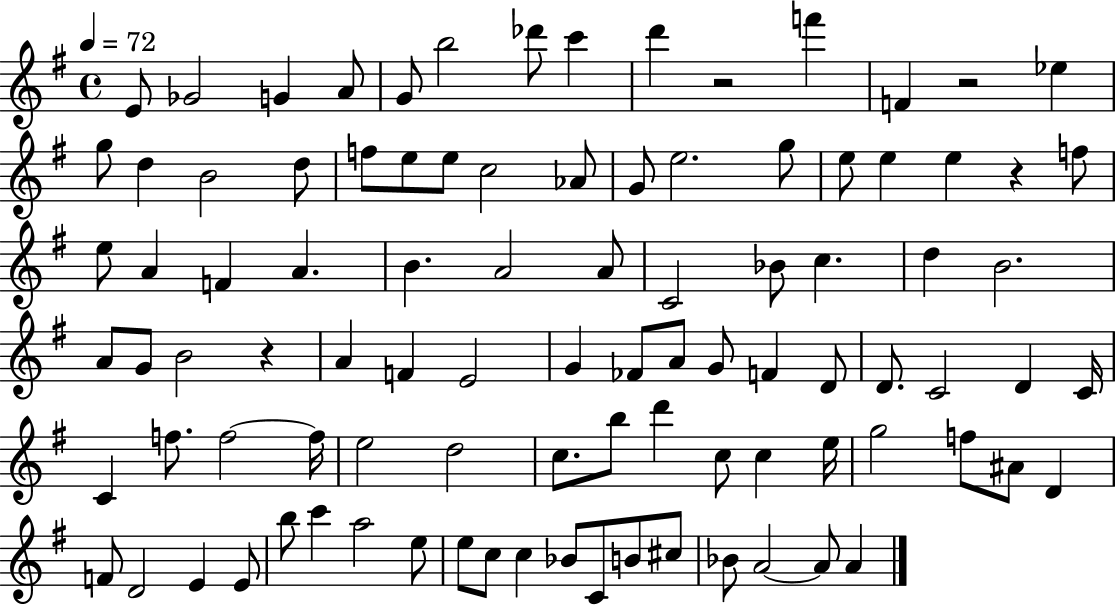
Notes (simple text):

E4/e Gb4/h G4/q A4/e G4/e B5/h Db6/e C6/q D6/q R/h F6/q F4/q R/h Eb5/q G5/e D5/q B4/h D5/e F5/e E5/e E5/e C5/h Ab4/e G4/e E5/h. G5/e E5/e E5/q E5/q R/q F5/e E5/e A4/q F4/q A4/q. B4/q. A4/h A4/e C4/h Bb4/e C5/q. D5/q B4/h. A4/e G4/e B4/h R/q A4/q F4/q E4/h G4/q Fb4/e A4/e G4/e F4/q D4/e D4/e. C4/h D4/q C4/s C4/q F5/e. F5/h F5/s E5/h D5/h C5/e. B5/e D6/q C5/e C5/q E5/s G5/h F5/e A#4/e D4/q F4/e D4/h E4/q E4/e B5/e C6/q A5/h E5/e E5/e C5/e C5/q Bb4/e C4/e B4/e C#5/e Bb4/e A4/h A4/e A4/q